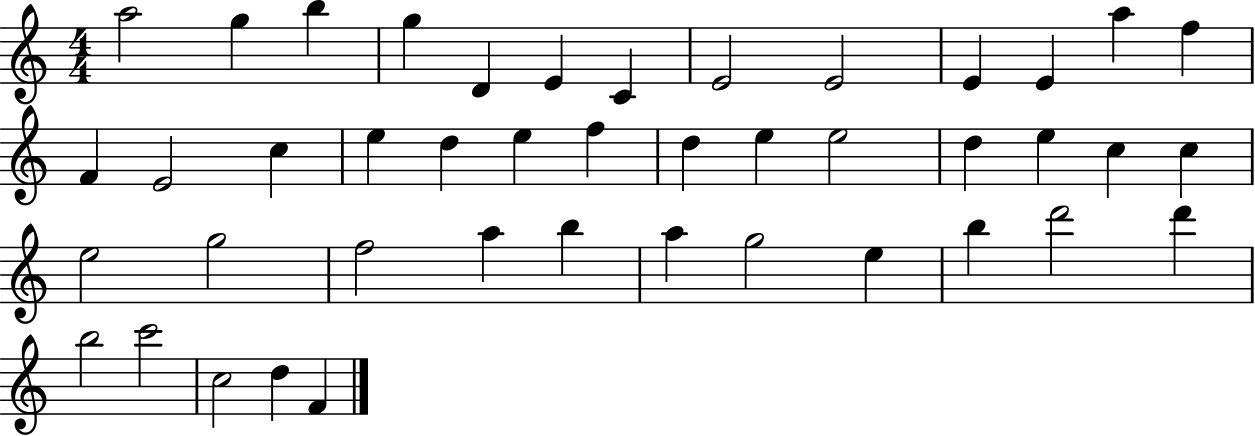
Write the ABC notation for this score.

X:1
T:
M:4/4
L:1/8
K:C
a4 g2 b2 | g2 D2 E2 C2 | E4 E4 | E2 E2 a2 f2 |
F2 E4 c2 | e2 d2 e2 f2 | d2 e2 e4 | d2 e2 c2 c2 |
e4 g4 | f4 a2 b2 | a2 g4 e2 | b2 d'4 d'2 |
b4 c'4 | c4 d2 F2 |]